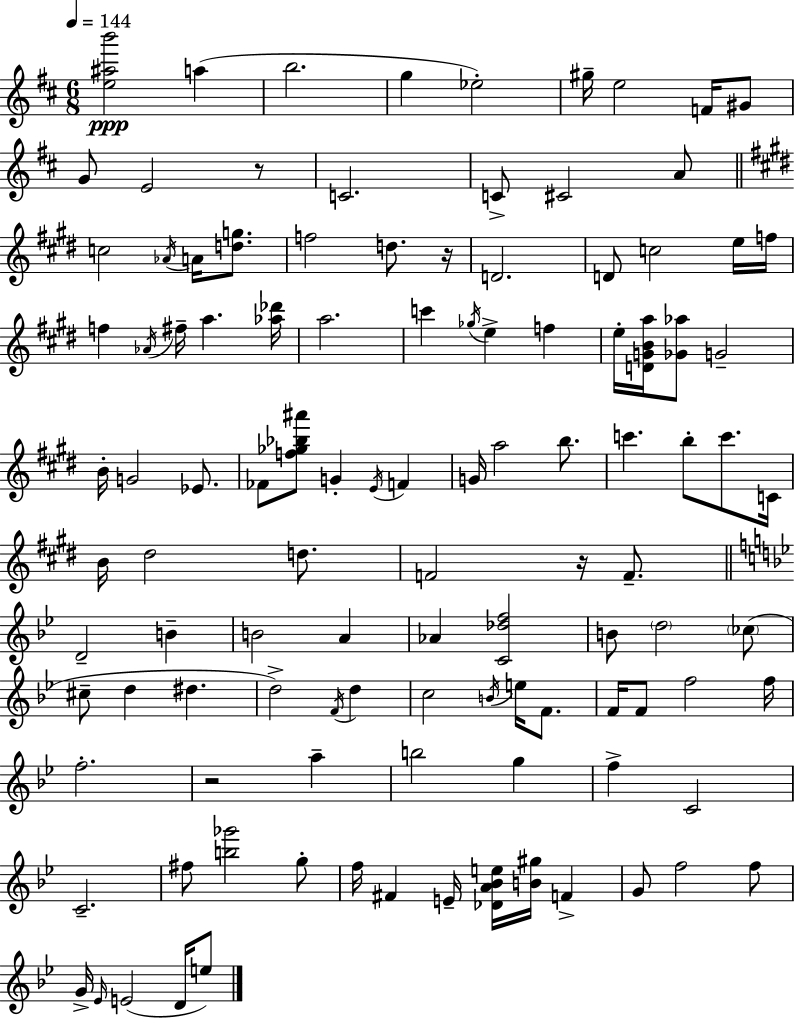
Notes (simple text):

[E5,A#5,B6]/h A5/q B5/h. G5/q Eb5/h G#5/s E5/h F4/s G#4/e G4/e E4/h R/e C4/h. C4/e C#4/h A4/e C5/h {Ab4/s} A4/s [D5,G5]/e. F5/h D5/e. R/s D4/h. D4/e C5/h E5/s F5/s F5/q {Ab4/s} F#5/s A5/q. [Ab5,Db6]/s A5/h. C6/q {Gb5/s} E5/q F5/q E5/s [D4,G4,B4,A5]/s [Gb4,Ab5]/e G4/h B4/s G4/h Eb4/e. Fb4/e [F5,Gb5,Bb5,A#6]/e G4/q {E4/s} F4/q G4/s A5/h B5/e. C6/q. B5/e C6/e. C4/s B4/s D#5/h D5/e. F4/h R/s F4/e. D4/h B4/q B4/h A4/q Ab4/q [C4,Db5,F5]/h B4/e D5/h Cb5/e C#5/e D5/q D#5/q. D5/h {F4/s} D5/q C5/h {B4/s} E5/s F4/e. F4/s F4/e F5/h F5/s F5/h. R/h A5/q B5/h G5/q F5/q C4/h C4/h. F#5/e [B5,Gb6]/h G5/e F5/s F#4/q E4/s [Db4,A4,Bb4,E5]/s [B4,G#5]/s F4/q G4/e F5/h F5/e G4/s {Eb4/s} E4/h D4/s E5/e